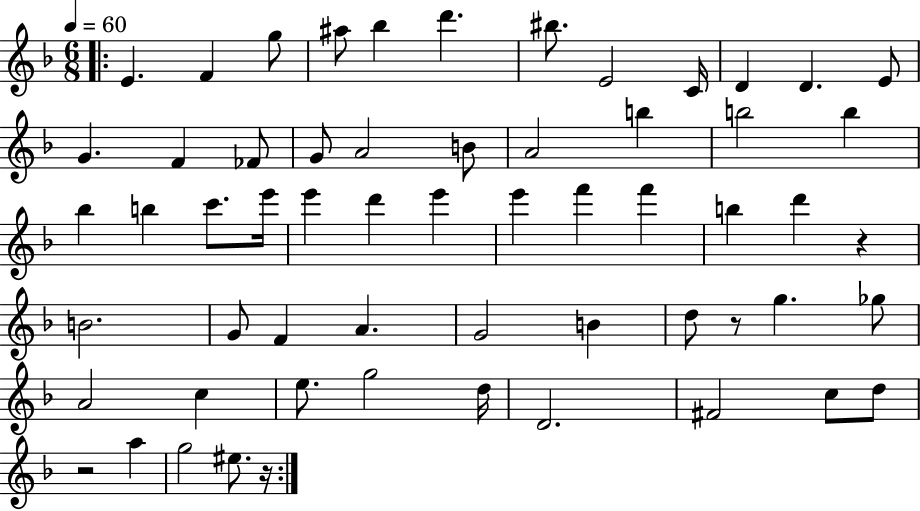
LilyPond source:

{
  \clef treble
  \numericTimeSignature
  \time 6/8
  \key f \major
  \tempo 4 = 60
  \repeat volta 2 { \bar ".|:" e'4. f'4 g''8 | ais''8 bes''4 d'''4. | bis''8. e'2 c'16 | d'4 d'4. e'8 | \break g'4. f'4 fes'8 | g'8 a'2 b'8 | a'2 b''4 | b''2 b''4 | \break bes''4 b''4 c'''8. e'''16 | e'''4 d'''4 e'''4 | e'''4 f'''4 f'''4 | b''4 d'''4 r4 | \break b'2. | g'8 f'4 a'4. | g'2 b'4 | d''8 r8 g''4. ges''8 | \break a'2 c''4 | e''8. g''2 d''16 | d'2. | fis'2 c''8 d''8 | \break r2 a''4 | g''2 eis''8. r16 | }
}